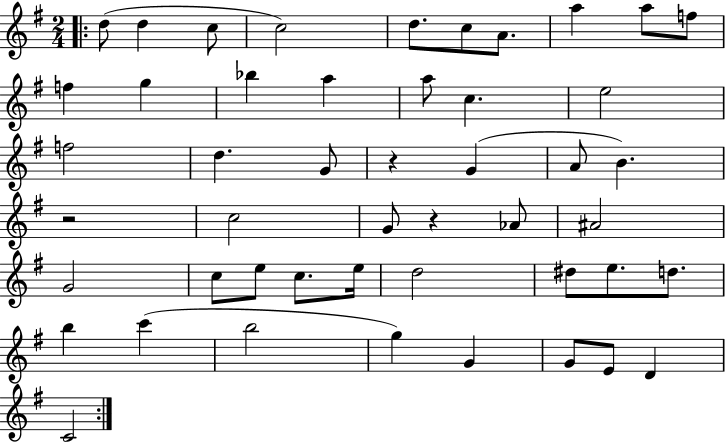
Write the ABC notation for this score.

X:1
T:
M:2/4
L:1/8
K:G
|: (d d2 c | c4) | d3/2 c A3/2 | a2 a =f |
=f2 g2 | _b2 a2 | a c3 | e4 |
=f4 | d3 G | z2 (G2 | A B3) |
z4 | c4 | G z2 _A | ^A4 |
G4 | c e c3/2 e/2 | d4 | ^d e3/2 =d3/2 |
b2 (c'2 | b4 | g2) G2 | G E D2 |
C4 :|